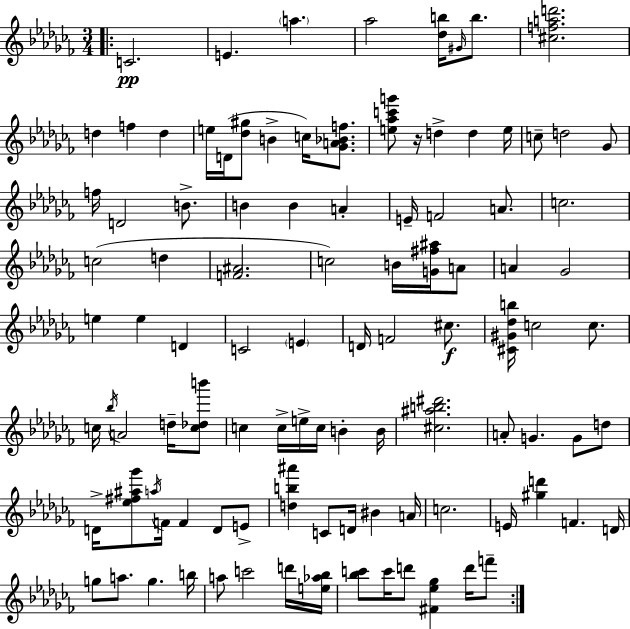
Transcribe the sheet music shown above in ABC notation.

X:1
T:
M:3/4
L:1/8
K:Abm
|: !pp!=C6 | =E3 =a3 | a4 [d=b]/2 {^G/2} =b3/2 | [^c=f=a=d']6 |
=d2 =f2 =d2 | =e/2 (=D/2 [_d^g] !accent!=B2 =c/2) [_G=A_B=f]3/2 | [=ea=c'=g'] z/2 !accent!=d2 =d2 =e/2 | !tenuto!=c =d4 G |
=f/2 =D4 !accent!=B3/2 | =B2 =B2 .=A2 | !tenuto!=E/2 =F4 =A3/2 | =c6 |
(=c4 =d2 | [=F^A]6 | =c4) =B/2 [=G^f^a]/2 =A | =A2 G4 |
=e2 =e2 =D2 | =C4 =E2 | =D/2 =F4 !f!^c3/2 | [^C^Gd=b]/2 =c4 =c3/2 |
=c/2 {/b/2} =A4 !tenuto!=d/2 [=c_d=b'] | =c2 !accent!=c/2 !accent!=e/2 =c/2 .=B2 =B/2 | [^c^a=b^d']6 | .=A =G3 =G =d |
!accent!=D/2 [e^f^ag'] {/=a/2} =F/2 =F2 =D !accent!=E | [=d=b^a']2 =C =D/2 ^B2 =A/2 | =c6 | =E/2 [^g=d']2 =F3 =D/2 |
=g =a3/2 =g3 =b/2 | =a =c'4 =d'/2 [=e_ab]/2 | [b=c'] =c'/2 =d' [^Feg]2 =d'/2 !tenuto!=f' :|